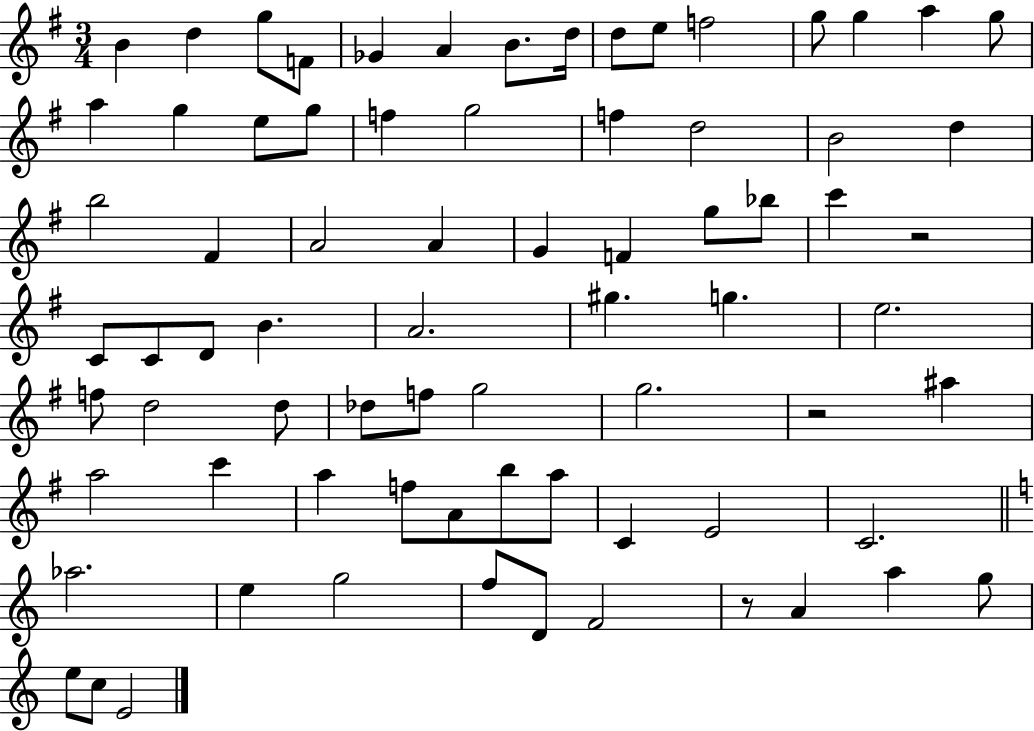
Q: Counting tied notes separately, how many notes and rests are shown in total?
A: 75